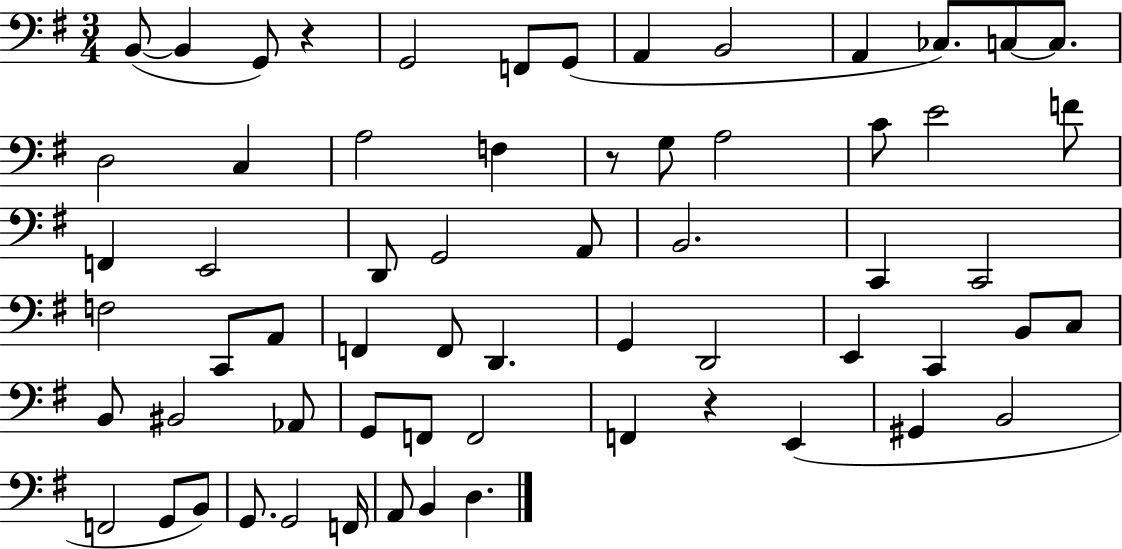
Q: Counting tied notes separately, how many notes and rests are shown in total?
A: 63